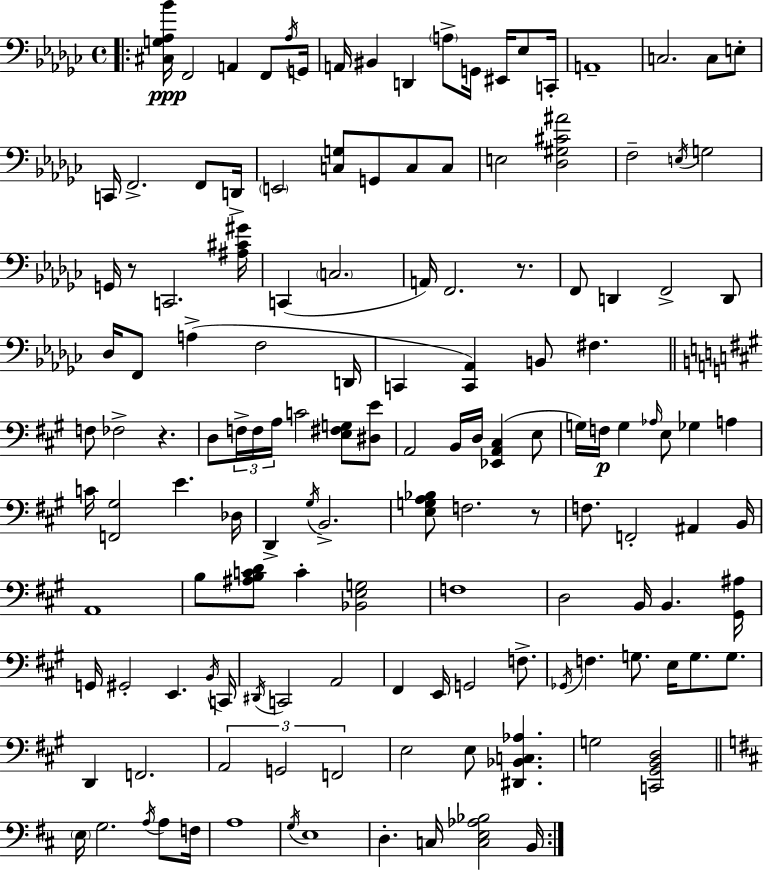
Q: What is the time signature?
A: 4/4